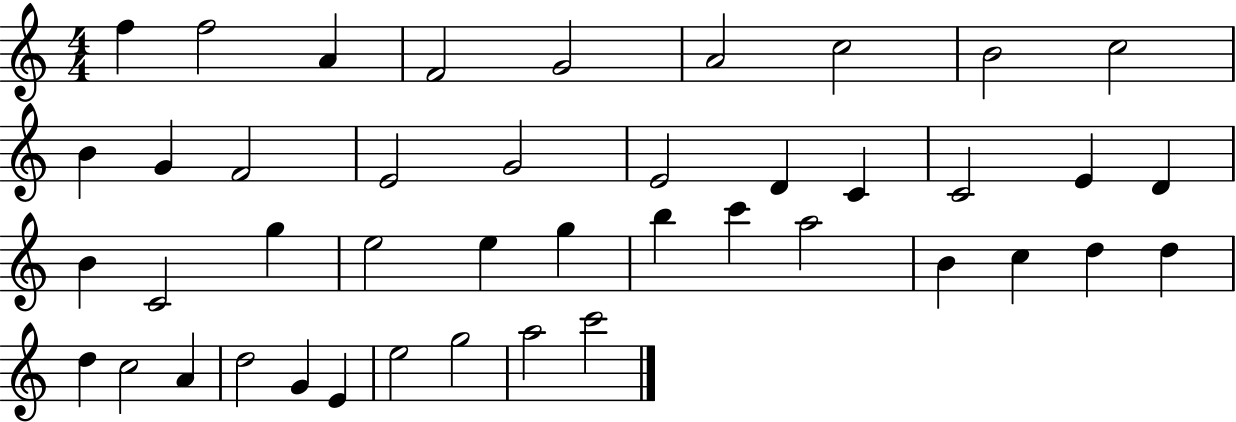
X:1
T:
M:4/4
L:1/8
K:C
f2 f4 A2 | F4 G4 | A4 c4 | B4 c4 |
B2 G2 F4 | E4 G4 | E4 D2 C2 | C4 E2 D2 |
B2 C4 g2 | e4 e2 g2 | b2 c'2 a4 | B2 c2 d2 d2 |
d2 c4 A2 | d4 G2 E2 | e4 g4 | a4 c'4 |]